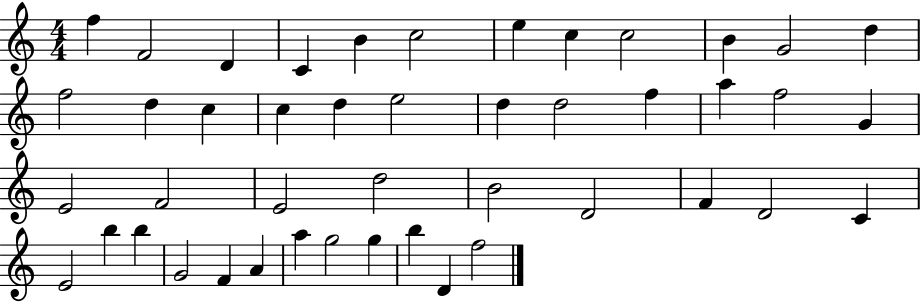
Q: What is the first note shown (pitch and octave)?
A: F5